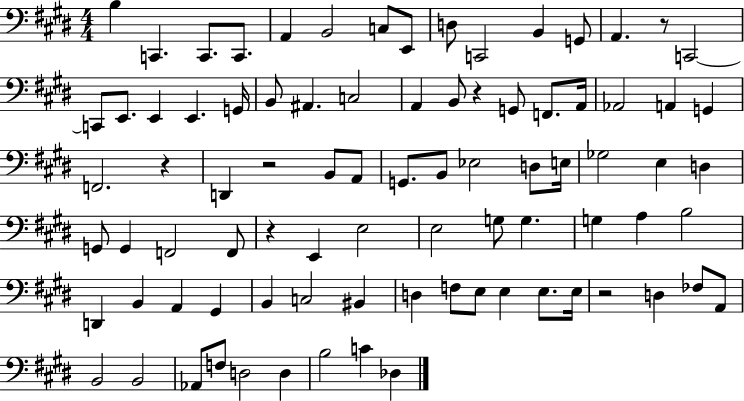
B3/q C2/q. C2/e. C2/e. A2/q B2/h C3/e E2/e D3/e C2/h B2/q G2/e A2/q. R/e C2/h C2/e E2/e. E2/q E2/q. G2/s B2/e A#2/q. C3/h A2/q B2/e R/q G2/e F2/e. A2/s Ab2/h A2/q G2/q F2/h. R/q D2/q R/h B2/e A2/e G2/e. B2/e Eb3/h D3/e E3/s Gb3/h E3/q D3/q G2/e G2/q F2/h F2/e R/q E2/q E3/h E3/h G3/e G3/q. G3/q A3/q B3/h D2/q B2/q A2/q G#2/q B2/q C3/h B#2/q D3/q F3/e E3/e E3/q E3/e. E3/s R/h D3/q Fb3/e A2/e B2/h B2/h Ab2/e F3/e D3/h D3/q B3/h C4/q Db3/q